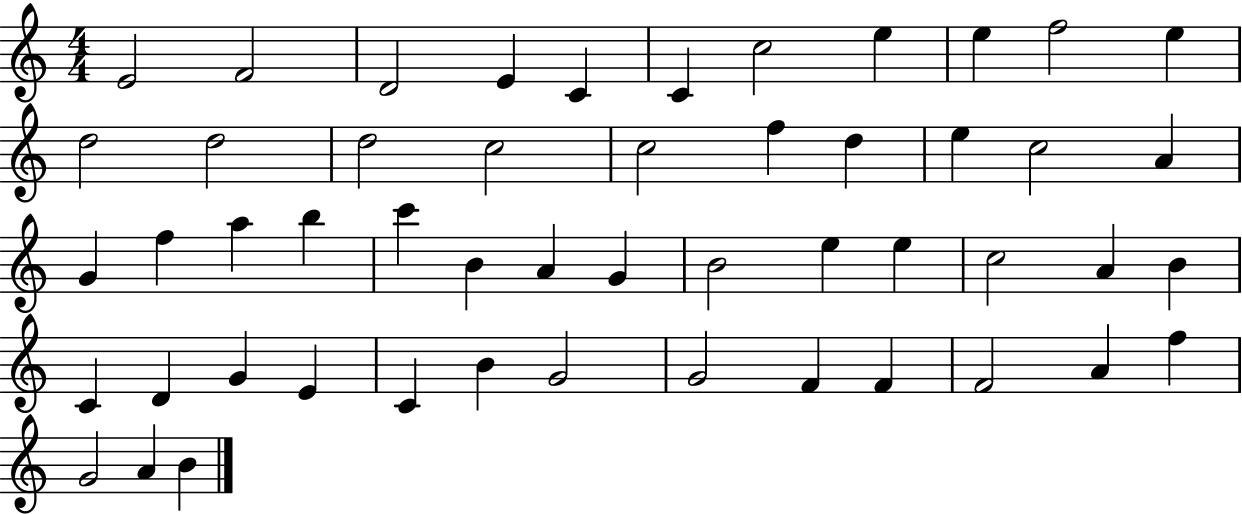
E4/h F4/h D4/h E4/q C4/q C4/q C5/h E5/q E5/q F5/h E5/q D5/h D5/h D5/h C5/h C5/h F5/q D5/q E5/q C5/h A4/q G4/q F5/q A5/q B5/q C6/q B4/q A4/q G4/q B4/h E5/q E5/q C5/h A4/q B4/q C4/q D4/q G4/q E4/q C4/q B4/q G4/h G4/h F4/q F4/q F4/h A4/q F5/q G4/h A4/q B4/q